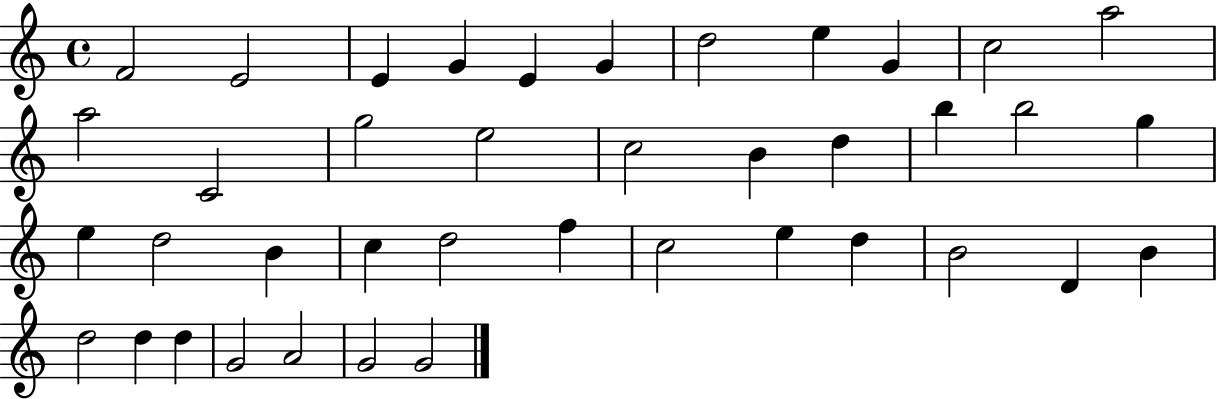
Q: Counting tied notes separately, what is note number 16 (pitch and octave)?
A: C5